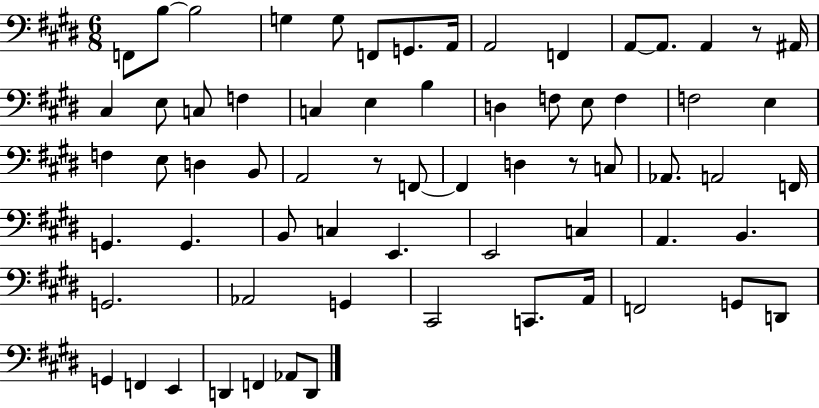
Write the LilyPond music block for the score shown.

{
  \clef bass
  \numericTimeSignature
  \time 6/8
  \key e \major
  f,8 b8~ b2 | g4 g8 f,8 g,8. a,16 | a,2 f,4 | a,8~ a,8. a,4 r8 ais,16 | \break cis4 e8 c8 f4 | c4 e4 b4 | d4 f8 e8 f4 | f2 e4 | \break f4 e8 d4 b,8 | a,2 r8 f,8~ | f,4 d4 r8 c8 | aes,8. a,2 f,16 | \break g,4. g,4. | b,8 c4 e,4. | e,2 c4 | a,4. b,4. | \break g,2. | aes,2 g,4 | cis,2 c,8. a,16 | f,2 g,8 d,8 | \break g,4 f,4 e,4 | d,4 f,4 aes,8 d,8 | \bar "|."
}